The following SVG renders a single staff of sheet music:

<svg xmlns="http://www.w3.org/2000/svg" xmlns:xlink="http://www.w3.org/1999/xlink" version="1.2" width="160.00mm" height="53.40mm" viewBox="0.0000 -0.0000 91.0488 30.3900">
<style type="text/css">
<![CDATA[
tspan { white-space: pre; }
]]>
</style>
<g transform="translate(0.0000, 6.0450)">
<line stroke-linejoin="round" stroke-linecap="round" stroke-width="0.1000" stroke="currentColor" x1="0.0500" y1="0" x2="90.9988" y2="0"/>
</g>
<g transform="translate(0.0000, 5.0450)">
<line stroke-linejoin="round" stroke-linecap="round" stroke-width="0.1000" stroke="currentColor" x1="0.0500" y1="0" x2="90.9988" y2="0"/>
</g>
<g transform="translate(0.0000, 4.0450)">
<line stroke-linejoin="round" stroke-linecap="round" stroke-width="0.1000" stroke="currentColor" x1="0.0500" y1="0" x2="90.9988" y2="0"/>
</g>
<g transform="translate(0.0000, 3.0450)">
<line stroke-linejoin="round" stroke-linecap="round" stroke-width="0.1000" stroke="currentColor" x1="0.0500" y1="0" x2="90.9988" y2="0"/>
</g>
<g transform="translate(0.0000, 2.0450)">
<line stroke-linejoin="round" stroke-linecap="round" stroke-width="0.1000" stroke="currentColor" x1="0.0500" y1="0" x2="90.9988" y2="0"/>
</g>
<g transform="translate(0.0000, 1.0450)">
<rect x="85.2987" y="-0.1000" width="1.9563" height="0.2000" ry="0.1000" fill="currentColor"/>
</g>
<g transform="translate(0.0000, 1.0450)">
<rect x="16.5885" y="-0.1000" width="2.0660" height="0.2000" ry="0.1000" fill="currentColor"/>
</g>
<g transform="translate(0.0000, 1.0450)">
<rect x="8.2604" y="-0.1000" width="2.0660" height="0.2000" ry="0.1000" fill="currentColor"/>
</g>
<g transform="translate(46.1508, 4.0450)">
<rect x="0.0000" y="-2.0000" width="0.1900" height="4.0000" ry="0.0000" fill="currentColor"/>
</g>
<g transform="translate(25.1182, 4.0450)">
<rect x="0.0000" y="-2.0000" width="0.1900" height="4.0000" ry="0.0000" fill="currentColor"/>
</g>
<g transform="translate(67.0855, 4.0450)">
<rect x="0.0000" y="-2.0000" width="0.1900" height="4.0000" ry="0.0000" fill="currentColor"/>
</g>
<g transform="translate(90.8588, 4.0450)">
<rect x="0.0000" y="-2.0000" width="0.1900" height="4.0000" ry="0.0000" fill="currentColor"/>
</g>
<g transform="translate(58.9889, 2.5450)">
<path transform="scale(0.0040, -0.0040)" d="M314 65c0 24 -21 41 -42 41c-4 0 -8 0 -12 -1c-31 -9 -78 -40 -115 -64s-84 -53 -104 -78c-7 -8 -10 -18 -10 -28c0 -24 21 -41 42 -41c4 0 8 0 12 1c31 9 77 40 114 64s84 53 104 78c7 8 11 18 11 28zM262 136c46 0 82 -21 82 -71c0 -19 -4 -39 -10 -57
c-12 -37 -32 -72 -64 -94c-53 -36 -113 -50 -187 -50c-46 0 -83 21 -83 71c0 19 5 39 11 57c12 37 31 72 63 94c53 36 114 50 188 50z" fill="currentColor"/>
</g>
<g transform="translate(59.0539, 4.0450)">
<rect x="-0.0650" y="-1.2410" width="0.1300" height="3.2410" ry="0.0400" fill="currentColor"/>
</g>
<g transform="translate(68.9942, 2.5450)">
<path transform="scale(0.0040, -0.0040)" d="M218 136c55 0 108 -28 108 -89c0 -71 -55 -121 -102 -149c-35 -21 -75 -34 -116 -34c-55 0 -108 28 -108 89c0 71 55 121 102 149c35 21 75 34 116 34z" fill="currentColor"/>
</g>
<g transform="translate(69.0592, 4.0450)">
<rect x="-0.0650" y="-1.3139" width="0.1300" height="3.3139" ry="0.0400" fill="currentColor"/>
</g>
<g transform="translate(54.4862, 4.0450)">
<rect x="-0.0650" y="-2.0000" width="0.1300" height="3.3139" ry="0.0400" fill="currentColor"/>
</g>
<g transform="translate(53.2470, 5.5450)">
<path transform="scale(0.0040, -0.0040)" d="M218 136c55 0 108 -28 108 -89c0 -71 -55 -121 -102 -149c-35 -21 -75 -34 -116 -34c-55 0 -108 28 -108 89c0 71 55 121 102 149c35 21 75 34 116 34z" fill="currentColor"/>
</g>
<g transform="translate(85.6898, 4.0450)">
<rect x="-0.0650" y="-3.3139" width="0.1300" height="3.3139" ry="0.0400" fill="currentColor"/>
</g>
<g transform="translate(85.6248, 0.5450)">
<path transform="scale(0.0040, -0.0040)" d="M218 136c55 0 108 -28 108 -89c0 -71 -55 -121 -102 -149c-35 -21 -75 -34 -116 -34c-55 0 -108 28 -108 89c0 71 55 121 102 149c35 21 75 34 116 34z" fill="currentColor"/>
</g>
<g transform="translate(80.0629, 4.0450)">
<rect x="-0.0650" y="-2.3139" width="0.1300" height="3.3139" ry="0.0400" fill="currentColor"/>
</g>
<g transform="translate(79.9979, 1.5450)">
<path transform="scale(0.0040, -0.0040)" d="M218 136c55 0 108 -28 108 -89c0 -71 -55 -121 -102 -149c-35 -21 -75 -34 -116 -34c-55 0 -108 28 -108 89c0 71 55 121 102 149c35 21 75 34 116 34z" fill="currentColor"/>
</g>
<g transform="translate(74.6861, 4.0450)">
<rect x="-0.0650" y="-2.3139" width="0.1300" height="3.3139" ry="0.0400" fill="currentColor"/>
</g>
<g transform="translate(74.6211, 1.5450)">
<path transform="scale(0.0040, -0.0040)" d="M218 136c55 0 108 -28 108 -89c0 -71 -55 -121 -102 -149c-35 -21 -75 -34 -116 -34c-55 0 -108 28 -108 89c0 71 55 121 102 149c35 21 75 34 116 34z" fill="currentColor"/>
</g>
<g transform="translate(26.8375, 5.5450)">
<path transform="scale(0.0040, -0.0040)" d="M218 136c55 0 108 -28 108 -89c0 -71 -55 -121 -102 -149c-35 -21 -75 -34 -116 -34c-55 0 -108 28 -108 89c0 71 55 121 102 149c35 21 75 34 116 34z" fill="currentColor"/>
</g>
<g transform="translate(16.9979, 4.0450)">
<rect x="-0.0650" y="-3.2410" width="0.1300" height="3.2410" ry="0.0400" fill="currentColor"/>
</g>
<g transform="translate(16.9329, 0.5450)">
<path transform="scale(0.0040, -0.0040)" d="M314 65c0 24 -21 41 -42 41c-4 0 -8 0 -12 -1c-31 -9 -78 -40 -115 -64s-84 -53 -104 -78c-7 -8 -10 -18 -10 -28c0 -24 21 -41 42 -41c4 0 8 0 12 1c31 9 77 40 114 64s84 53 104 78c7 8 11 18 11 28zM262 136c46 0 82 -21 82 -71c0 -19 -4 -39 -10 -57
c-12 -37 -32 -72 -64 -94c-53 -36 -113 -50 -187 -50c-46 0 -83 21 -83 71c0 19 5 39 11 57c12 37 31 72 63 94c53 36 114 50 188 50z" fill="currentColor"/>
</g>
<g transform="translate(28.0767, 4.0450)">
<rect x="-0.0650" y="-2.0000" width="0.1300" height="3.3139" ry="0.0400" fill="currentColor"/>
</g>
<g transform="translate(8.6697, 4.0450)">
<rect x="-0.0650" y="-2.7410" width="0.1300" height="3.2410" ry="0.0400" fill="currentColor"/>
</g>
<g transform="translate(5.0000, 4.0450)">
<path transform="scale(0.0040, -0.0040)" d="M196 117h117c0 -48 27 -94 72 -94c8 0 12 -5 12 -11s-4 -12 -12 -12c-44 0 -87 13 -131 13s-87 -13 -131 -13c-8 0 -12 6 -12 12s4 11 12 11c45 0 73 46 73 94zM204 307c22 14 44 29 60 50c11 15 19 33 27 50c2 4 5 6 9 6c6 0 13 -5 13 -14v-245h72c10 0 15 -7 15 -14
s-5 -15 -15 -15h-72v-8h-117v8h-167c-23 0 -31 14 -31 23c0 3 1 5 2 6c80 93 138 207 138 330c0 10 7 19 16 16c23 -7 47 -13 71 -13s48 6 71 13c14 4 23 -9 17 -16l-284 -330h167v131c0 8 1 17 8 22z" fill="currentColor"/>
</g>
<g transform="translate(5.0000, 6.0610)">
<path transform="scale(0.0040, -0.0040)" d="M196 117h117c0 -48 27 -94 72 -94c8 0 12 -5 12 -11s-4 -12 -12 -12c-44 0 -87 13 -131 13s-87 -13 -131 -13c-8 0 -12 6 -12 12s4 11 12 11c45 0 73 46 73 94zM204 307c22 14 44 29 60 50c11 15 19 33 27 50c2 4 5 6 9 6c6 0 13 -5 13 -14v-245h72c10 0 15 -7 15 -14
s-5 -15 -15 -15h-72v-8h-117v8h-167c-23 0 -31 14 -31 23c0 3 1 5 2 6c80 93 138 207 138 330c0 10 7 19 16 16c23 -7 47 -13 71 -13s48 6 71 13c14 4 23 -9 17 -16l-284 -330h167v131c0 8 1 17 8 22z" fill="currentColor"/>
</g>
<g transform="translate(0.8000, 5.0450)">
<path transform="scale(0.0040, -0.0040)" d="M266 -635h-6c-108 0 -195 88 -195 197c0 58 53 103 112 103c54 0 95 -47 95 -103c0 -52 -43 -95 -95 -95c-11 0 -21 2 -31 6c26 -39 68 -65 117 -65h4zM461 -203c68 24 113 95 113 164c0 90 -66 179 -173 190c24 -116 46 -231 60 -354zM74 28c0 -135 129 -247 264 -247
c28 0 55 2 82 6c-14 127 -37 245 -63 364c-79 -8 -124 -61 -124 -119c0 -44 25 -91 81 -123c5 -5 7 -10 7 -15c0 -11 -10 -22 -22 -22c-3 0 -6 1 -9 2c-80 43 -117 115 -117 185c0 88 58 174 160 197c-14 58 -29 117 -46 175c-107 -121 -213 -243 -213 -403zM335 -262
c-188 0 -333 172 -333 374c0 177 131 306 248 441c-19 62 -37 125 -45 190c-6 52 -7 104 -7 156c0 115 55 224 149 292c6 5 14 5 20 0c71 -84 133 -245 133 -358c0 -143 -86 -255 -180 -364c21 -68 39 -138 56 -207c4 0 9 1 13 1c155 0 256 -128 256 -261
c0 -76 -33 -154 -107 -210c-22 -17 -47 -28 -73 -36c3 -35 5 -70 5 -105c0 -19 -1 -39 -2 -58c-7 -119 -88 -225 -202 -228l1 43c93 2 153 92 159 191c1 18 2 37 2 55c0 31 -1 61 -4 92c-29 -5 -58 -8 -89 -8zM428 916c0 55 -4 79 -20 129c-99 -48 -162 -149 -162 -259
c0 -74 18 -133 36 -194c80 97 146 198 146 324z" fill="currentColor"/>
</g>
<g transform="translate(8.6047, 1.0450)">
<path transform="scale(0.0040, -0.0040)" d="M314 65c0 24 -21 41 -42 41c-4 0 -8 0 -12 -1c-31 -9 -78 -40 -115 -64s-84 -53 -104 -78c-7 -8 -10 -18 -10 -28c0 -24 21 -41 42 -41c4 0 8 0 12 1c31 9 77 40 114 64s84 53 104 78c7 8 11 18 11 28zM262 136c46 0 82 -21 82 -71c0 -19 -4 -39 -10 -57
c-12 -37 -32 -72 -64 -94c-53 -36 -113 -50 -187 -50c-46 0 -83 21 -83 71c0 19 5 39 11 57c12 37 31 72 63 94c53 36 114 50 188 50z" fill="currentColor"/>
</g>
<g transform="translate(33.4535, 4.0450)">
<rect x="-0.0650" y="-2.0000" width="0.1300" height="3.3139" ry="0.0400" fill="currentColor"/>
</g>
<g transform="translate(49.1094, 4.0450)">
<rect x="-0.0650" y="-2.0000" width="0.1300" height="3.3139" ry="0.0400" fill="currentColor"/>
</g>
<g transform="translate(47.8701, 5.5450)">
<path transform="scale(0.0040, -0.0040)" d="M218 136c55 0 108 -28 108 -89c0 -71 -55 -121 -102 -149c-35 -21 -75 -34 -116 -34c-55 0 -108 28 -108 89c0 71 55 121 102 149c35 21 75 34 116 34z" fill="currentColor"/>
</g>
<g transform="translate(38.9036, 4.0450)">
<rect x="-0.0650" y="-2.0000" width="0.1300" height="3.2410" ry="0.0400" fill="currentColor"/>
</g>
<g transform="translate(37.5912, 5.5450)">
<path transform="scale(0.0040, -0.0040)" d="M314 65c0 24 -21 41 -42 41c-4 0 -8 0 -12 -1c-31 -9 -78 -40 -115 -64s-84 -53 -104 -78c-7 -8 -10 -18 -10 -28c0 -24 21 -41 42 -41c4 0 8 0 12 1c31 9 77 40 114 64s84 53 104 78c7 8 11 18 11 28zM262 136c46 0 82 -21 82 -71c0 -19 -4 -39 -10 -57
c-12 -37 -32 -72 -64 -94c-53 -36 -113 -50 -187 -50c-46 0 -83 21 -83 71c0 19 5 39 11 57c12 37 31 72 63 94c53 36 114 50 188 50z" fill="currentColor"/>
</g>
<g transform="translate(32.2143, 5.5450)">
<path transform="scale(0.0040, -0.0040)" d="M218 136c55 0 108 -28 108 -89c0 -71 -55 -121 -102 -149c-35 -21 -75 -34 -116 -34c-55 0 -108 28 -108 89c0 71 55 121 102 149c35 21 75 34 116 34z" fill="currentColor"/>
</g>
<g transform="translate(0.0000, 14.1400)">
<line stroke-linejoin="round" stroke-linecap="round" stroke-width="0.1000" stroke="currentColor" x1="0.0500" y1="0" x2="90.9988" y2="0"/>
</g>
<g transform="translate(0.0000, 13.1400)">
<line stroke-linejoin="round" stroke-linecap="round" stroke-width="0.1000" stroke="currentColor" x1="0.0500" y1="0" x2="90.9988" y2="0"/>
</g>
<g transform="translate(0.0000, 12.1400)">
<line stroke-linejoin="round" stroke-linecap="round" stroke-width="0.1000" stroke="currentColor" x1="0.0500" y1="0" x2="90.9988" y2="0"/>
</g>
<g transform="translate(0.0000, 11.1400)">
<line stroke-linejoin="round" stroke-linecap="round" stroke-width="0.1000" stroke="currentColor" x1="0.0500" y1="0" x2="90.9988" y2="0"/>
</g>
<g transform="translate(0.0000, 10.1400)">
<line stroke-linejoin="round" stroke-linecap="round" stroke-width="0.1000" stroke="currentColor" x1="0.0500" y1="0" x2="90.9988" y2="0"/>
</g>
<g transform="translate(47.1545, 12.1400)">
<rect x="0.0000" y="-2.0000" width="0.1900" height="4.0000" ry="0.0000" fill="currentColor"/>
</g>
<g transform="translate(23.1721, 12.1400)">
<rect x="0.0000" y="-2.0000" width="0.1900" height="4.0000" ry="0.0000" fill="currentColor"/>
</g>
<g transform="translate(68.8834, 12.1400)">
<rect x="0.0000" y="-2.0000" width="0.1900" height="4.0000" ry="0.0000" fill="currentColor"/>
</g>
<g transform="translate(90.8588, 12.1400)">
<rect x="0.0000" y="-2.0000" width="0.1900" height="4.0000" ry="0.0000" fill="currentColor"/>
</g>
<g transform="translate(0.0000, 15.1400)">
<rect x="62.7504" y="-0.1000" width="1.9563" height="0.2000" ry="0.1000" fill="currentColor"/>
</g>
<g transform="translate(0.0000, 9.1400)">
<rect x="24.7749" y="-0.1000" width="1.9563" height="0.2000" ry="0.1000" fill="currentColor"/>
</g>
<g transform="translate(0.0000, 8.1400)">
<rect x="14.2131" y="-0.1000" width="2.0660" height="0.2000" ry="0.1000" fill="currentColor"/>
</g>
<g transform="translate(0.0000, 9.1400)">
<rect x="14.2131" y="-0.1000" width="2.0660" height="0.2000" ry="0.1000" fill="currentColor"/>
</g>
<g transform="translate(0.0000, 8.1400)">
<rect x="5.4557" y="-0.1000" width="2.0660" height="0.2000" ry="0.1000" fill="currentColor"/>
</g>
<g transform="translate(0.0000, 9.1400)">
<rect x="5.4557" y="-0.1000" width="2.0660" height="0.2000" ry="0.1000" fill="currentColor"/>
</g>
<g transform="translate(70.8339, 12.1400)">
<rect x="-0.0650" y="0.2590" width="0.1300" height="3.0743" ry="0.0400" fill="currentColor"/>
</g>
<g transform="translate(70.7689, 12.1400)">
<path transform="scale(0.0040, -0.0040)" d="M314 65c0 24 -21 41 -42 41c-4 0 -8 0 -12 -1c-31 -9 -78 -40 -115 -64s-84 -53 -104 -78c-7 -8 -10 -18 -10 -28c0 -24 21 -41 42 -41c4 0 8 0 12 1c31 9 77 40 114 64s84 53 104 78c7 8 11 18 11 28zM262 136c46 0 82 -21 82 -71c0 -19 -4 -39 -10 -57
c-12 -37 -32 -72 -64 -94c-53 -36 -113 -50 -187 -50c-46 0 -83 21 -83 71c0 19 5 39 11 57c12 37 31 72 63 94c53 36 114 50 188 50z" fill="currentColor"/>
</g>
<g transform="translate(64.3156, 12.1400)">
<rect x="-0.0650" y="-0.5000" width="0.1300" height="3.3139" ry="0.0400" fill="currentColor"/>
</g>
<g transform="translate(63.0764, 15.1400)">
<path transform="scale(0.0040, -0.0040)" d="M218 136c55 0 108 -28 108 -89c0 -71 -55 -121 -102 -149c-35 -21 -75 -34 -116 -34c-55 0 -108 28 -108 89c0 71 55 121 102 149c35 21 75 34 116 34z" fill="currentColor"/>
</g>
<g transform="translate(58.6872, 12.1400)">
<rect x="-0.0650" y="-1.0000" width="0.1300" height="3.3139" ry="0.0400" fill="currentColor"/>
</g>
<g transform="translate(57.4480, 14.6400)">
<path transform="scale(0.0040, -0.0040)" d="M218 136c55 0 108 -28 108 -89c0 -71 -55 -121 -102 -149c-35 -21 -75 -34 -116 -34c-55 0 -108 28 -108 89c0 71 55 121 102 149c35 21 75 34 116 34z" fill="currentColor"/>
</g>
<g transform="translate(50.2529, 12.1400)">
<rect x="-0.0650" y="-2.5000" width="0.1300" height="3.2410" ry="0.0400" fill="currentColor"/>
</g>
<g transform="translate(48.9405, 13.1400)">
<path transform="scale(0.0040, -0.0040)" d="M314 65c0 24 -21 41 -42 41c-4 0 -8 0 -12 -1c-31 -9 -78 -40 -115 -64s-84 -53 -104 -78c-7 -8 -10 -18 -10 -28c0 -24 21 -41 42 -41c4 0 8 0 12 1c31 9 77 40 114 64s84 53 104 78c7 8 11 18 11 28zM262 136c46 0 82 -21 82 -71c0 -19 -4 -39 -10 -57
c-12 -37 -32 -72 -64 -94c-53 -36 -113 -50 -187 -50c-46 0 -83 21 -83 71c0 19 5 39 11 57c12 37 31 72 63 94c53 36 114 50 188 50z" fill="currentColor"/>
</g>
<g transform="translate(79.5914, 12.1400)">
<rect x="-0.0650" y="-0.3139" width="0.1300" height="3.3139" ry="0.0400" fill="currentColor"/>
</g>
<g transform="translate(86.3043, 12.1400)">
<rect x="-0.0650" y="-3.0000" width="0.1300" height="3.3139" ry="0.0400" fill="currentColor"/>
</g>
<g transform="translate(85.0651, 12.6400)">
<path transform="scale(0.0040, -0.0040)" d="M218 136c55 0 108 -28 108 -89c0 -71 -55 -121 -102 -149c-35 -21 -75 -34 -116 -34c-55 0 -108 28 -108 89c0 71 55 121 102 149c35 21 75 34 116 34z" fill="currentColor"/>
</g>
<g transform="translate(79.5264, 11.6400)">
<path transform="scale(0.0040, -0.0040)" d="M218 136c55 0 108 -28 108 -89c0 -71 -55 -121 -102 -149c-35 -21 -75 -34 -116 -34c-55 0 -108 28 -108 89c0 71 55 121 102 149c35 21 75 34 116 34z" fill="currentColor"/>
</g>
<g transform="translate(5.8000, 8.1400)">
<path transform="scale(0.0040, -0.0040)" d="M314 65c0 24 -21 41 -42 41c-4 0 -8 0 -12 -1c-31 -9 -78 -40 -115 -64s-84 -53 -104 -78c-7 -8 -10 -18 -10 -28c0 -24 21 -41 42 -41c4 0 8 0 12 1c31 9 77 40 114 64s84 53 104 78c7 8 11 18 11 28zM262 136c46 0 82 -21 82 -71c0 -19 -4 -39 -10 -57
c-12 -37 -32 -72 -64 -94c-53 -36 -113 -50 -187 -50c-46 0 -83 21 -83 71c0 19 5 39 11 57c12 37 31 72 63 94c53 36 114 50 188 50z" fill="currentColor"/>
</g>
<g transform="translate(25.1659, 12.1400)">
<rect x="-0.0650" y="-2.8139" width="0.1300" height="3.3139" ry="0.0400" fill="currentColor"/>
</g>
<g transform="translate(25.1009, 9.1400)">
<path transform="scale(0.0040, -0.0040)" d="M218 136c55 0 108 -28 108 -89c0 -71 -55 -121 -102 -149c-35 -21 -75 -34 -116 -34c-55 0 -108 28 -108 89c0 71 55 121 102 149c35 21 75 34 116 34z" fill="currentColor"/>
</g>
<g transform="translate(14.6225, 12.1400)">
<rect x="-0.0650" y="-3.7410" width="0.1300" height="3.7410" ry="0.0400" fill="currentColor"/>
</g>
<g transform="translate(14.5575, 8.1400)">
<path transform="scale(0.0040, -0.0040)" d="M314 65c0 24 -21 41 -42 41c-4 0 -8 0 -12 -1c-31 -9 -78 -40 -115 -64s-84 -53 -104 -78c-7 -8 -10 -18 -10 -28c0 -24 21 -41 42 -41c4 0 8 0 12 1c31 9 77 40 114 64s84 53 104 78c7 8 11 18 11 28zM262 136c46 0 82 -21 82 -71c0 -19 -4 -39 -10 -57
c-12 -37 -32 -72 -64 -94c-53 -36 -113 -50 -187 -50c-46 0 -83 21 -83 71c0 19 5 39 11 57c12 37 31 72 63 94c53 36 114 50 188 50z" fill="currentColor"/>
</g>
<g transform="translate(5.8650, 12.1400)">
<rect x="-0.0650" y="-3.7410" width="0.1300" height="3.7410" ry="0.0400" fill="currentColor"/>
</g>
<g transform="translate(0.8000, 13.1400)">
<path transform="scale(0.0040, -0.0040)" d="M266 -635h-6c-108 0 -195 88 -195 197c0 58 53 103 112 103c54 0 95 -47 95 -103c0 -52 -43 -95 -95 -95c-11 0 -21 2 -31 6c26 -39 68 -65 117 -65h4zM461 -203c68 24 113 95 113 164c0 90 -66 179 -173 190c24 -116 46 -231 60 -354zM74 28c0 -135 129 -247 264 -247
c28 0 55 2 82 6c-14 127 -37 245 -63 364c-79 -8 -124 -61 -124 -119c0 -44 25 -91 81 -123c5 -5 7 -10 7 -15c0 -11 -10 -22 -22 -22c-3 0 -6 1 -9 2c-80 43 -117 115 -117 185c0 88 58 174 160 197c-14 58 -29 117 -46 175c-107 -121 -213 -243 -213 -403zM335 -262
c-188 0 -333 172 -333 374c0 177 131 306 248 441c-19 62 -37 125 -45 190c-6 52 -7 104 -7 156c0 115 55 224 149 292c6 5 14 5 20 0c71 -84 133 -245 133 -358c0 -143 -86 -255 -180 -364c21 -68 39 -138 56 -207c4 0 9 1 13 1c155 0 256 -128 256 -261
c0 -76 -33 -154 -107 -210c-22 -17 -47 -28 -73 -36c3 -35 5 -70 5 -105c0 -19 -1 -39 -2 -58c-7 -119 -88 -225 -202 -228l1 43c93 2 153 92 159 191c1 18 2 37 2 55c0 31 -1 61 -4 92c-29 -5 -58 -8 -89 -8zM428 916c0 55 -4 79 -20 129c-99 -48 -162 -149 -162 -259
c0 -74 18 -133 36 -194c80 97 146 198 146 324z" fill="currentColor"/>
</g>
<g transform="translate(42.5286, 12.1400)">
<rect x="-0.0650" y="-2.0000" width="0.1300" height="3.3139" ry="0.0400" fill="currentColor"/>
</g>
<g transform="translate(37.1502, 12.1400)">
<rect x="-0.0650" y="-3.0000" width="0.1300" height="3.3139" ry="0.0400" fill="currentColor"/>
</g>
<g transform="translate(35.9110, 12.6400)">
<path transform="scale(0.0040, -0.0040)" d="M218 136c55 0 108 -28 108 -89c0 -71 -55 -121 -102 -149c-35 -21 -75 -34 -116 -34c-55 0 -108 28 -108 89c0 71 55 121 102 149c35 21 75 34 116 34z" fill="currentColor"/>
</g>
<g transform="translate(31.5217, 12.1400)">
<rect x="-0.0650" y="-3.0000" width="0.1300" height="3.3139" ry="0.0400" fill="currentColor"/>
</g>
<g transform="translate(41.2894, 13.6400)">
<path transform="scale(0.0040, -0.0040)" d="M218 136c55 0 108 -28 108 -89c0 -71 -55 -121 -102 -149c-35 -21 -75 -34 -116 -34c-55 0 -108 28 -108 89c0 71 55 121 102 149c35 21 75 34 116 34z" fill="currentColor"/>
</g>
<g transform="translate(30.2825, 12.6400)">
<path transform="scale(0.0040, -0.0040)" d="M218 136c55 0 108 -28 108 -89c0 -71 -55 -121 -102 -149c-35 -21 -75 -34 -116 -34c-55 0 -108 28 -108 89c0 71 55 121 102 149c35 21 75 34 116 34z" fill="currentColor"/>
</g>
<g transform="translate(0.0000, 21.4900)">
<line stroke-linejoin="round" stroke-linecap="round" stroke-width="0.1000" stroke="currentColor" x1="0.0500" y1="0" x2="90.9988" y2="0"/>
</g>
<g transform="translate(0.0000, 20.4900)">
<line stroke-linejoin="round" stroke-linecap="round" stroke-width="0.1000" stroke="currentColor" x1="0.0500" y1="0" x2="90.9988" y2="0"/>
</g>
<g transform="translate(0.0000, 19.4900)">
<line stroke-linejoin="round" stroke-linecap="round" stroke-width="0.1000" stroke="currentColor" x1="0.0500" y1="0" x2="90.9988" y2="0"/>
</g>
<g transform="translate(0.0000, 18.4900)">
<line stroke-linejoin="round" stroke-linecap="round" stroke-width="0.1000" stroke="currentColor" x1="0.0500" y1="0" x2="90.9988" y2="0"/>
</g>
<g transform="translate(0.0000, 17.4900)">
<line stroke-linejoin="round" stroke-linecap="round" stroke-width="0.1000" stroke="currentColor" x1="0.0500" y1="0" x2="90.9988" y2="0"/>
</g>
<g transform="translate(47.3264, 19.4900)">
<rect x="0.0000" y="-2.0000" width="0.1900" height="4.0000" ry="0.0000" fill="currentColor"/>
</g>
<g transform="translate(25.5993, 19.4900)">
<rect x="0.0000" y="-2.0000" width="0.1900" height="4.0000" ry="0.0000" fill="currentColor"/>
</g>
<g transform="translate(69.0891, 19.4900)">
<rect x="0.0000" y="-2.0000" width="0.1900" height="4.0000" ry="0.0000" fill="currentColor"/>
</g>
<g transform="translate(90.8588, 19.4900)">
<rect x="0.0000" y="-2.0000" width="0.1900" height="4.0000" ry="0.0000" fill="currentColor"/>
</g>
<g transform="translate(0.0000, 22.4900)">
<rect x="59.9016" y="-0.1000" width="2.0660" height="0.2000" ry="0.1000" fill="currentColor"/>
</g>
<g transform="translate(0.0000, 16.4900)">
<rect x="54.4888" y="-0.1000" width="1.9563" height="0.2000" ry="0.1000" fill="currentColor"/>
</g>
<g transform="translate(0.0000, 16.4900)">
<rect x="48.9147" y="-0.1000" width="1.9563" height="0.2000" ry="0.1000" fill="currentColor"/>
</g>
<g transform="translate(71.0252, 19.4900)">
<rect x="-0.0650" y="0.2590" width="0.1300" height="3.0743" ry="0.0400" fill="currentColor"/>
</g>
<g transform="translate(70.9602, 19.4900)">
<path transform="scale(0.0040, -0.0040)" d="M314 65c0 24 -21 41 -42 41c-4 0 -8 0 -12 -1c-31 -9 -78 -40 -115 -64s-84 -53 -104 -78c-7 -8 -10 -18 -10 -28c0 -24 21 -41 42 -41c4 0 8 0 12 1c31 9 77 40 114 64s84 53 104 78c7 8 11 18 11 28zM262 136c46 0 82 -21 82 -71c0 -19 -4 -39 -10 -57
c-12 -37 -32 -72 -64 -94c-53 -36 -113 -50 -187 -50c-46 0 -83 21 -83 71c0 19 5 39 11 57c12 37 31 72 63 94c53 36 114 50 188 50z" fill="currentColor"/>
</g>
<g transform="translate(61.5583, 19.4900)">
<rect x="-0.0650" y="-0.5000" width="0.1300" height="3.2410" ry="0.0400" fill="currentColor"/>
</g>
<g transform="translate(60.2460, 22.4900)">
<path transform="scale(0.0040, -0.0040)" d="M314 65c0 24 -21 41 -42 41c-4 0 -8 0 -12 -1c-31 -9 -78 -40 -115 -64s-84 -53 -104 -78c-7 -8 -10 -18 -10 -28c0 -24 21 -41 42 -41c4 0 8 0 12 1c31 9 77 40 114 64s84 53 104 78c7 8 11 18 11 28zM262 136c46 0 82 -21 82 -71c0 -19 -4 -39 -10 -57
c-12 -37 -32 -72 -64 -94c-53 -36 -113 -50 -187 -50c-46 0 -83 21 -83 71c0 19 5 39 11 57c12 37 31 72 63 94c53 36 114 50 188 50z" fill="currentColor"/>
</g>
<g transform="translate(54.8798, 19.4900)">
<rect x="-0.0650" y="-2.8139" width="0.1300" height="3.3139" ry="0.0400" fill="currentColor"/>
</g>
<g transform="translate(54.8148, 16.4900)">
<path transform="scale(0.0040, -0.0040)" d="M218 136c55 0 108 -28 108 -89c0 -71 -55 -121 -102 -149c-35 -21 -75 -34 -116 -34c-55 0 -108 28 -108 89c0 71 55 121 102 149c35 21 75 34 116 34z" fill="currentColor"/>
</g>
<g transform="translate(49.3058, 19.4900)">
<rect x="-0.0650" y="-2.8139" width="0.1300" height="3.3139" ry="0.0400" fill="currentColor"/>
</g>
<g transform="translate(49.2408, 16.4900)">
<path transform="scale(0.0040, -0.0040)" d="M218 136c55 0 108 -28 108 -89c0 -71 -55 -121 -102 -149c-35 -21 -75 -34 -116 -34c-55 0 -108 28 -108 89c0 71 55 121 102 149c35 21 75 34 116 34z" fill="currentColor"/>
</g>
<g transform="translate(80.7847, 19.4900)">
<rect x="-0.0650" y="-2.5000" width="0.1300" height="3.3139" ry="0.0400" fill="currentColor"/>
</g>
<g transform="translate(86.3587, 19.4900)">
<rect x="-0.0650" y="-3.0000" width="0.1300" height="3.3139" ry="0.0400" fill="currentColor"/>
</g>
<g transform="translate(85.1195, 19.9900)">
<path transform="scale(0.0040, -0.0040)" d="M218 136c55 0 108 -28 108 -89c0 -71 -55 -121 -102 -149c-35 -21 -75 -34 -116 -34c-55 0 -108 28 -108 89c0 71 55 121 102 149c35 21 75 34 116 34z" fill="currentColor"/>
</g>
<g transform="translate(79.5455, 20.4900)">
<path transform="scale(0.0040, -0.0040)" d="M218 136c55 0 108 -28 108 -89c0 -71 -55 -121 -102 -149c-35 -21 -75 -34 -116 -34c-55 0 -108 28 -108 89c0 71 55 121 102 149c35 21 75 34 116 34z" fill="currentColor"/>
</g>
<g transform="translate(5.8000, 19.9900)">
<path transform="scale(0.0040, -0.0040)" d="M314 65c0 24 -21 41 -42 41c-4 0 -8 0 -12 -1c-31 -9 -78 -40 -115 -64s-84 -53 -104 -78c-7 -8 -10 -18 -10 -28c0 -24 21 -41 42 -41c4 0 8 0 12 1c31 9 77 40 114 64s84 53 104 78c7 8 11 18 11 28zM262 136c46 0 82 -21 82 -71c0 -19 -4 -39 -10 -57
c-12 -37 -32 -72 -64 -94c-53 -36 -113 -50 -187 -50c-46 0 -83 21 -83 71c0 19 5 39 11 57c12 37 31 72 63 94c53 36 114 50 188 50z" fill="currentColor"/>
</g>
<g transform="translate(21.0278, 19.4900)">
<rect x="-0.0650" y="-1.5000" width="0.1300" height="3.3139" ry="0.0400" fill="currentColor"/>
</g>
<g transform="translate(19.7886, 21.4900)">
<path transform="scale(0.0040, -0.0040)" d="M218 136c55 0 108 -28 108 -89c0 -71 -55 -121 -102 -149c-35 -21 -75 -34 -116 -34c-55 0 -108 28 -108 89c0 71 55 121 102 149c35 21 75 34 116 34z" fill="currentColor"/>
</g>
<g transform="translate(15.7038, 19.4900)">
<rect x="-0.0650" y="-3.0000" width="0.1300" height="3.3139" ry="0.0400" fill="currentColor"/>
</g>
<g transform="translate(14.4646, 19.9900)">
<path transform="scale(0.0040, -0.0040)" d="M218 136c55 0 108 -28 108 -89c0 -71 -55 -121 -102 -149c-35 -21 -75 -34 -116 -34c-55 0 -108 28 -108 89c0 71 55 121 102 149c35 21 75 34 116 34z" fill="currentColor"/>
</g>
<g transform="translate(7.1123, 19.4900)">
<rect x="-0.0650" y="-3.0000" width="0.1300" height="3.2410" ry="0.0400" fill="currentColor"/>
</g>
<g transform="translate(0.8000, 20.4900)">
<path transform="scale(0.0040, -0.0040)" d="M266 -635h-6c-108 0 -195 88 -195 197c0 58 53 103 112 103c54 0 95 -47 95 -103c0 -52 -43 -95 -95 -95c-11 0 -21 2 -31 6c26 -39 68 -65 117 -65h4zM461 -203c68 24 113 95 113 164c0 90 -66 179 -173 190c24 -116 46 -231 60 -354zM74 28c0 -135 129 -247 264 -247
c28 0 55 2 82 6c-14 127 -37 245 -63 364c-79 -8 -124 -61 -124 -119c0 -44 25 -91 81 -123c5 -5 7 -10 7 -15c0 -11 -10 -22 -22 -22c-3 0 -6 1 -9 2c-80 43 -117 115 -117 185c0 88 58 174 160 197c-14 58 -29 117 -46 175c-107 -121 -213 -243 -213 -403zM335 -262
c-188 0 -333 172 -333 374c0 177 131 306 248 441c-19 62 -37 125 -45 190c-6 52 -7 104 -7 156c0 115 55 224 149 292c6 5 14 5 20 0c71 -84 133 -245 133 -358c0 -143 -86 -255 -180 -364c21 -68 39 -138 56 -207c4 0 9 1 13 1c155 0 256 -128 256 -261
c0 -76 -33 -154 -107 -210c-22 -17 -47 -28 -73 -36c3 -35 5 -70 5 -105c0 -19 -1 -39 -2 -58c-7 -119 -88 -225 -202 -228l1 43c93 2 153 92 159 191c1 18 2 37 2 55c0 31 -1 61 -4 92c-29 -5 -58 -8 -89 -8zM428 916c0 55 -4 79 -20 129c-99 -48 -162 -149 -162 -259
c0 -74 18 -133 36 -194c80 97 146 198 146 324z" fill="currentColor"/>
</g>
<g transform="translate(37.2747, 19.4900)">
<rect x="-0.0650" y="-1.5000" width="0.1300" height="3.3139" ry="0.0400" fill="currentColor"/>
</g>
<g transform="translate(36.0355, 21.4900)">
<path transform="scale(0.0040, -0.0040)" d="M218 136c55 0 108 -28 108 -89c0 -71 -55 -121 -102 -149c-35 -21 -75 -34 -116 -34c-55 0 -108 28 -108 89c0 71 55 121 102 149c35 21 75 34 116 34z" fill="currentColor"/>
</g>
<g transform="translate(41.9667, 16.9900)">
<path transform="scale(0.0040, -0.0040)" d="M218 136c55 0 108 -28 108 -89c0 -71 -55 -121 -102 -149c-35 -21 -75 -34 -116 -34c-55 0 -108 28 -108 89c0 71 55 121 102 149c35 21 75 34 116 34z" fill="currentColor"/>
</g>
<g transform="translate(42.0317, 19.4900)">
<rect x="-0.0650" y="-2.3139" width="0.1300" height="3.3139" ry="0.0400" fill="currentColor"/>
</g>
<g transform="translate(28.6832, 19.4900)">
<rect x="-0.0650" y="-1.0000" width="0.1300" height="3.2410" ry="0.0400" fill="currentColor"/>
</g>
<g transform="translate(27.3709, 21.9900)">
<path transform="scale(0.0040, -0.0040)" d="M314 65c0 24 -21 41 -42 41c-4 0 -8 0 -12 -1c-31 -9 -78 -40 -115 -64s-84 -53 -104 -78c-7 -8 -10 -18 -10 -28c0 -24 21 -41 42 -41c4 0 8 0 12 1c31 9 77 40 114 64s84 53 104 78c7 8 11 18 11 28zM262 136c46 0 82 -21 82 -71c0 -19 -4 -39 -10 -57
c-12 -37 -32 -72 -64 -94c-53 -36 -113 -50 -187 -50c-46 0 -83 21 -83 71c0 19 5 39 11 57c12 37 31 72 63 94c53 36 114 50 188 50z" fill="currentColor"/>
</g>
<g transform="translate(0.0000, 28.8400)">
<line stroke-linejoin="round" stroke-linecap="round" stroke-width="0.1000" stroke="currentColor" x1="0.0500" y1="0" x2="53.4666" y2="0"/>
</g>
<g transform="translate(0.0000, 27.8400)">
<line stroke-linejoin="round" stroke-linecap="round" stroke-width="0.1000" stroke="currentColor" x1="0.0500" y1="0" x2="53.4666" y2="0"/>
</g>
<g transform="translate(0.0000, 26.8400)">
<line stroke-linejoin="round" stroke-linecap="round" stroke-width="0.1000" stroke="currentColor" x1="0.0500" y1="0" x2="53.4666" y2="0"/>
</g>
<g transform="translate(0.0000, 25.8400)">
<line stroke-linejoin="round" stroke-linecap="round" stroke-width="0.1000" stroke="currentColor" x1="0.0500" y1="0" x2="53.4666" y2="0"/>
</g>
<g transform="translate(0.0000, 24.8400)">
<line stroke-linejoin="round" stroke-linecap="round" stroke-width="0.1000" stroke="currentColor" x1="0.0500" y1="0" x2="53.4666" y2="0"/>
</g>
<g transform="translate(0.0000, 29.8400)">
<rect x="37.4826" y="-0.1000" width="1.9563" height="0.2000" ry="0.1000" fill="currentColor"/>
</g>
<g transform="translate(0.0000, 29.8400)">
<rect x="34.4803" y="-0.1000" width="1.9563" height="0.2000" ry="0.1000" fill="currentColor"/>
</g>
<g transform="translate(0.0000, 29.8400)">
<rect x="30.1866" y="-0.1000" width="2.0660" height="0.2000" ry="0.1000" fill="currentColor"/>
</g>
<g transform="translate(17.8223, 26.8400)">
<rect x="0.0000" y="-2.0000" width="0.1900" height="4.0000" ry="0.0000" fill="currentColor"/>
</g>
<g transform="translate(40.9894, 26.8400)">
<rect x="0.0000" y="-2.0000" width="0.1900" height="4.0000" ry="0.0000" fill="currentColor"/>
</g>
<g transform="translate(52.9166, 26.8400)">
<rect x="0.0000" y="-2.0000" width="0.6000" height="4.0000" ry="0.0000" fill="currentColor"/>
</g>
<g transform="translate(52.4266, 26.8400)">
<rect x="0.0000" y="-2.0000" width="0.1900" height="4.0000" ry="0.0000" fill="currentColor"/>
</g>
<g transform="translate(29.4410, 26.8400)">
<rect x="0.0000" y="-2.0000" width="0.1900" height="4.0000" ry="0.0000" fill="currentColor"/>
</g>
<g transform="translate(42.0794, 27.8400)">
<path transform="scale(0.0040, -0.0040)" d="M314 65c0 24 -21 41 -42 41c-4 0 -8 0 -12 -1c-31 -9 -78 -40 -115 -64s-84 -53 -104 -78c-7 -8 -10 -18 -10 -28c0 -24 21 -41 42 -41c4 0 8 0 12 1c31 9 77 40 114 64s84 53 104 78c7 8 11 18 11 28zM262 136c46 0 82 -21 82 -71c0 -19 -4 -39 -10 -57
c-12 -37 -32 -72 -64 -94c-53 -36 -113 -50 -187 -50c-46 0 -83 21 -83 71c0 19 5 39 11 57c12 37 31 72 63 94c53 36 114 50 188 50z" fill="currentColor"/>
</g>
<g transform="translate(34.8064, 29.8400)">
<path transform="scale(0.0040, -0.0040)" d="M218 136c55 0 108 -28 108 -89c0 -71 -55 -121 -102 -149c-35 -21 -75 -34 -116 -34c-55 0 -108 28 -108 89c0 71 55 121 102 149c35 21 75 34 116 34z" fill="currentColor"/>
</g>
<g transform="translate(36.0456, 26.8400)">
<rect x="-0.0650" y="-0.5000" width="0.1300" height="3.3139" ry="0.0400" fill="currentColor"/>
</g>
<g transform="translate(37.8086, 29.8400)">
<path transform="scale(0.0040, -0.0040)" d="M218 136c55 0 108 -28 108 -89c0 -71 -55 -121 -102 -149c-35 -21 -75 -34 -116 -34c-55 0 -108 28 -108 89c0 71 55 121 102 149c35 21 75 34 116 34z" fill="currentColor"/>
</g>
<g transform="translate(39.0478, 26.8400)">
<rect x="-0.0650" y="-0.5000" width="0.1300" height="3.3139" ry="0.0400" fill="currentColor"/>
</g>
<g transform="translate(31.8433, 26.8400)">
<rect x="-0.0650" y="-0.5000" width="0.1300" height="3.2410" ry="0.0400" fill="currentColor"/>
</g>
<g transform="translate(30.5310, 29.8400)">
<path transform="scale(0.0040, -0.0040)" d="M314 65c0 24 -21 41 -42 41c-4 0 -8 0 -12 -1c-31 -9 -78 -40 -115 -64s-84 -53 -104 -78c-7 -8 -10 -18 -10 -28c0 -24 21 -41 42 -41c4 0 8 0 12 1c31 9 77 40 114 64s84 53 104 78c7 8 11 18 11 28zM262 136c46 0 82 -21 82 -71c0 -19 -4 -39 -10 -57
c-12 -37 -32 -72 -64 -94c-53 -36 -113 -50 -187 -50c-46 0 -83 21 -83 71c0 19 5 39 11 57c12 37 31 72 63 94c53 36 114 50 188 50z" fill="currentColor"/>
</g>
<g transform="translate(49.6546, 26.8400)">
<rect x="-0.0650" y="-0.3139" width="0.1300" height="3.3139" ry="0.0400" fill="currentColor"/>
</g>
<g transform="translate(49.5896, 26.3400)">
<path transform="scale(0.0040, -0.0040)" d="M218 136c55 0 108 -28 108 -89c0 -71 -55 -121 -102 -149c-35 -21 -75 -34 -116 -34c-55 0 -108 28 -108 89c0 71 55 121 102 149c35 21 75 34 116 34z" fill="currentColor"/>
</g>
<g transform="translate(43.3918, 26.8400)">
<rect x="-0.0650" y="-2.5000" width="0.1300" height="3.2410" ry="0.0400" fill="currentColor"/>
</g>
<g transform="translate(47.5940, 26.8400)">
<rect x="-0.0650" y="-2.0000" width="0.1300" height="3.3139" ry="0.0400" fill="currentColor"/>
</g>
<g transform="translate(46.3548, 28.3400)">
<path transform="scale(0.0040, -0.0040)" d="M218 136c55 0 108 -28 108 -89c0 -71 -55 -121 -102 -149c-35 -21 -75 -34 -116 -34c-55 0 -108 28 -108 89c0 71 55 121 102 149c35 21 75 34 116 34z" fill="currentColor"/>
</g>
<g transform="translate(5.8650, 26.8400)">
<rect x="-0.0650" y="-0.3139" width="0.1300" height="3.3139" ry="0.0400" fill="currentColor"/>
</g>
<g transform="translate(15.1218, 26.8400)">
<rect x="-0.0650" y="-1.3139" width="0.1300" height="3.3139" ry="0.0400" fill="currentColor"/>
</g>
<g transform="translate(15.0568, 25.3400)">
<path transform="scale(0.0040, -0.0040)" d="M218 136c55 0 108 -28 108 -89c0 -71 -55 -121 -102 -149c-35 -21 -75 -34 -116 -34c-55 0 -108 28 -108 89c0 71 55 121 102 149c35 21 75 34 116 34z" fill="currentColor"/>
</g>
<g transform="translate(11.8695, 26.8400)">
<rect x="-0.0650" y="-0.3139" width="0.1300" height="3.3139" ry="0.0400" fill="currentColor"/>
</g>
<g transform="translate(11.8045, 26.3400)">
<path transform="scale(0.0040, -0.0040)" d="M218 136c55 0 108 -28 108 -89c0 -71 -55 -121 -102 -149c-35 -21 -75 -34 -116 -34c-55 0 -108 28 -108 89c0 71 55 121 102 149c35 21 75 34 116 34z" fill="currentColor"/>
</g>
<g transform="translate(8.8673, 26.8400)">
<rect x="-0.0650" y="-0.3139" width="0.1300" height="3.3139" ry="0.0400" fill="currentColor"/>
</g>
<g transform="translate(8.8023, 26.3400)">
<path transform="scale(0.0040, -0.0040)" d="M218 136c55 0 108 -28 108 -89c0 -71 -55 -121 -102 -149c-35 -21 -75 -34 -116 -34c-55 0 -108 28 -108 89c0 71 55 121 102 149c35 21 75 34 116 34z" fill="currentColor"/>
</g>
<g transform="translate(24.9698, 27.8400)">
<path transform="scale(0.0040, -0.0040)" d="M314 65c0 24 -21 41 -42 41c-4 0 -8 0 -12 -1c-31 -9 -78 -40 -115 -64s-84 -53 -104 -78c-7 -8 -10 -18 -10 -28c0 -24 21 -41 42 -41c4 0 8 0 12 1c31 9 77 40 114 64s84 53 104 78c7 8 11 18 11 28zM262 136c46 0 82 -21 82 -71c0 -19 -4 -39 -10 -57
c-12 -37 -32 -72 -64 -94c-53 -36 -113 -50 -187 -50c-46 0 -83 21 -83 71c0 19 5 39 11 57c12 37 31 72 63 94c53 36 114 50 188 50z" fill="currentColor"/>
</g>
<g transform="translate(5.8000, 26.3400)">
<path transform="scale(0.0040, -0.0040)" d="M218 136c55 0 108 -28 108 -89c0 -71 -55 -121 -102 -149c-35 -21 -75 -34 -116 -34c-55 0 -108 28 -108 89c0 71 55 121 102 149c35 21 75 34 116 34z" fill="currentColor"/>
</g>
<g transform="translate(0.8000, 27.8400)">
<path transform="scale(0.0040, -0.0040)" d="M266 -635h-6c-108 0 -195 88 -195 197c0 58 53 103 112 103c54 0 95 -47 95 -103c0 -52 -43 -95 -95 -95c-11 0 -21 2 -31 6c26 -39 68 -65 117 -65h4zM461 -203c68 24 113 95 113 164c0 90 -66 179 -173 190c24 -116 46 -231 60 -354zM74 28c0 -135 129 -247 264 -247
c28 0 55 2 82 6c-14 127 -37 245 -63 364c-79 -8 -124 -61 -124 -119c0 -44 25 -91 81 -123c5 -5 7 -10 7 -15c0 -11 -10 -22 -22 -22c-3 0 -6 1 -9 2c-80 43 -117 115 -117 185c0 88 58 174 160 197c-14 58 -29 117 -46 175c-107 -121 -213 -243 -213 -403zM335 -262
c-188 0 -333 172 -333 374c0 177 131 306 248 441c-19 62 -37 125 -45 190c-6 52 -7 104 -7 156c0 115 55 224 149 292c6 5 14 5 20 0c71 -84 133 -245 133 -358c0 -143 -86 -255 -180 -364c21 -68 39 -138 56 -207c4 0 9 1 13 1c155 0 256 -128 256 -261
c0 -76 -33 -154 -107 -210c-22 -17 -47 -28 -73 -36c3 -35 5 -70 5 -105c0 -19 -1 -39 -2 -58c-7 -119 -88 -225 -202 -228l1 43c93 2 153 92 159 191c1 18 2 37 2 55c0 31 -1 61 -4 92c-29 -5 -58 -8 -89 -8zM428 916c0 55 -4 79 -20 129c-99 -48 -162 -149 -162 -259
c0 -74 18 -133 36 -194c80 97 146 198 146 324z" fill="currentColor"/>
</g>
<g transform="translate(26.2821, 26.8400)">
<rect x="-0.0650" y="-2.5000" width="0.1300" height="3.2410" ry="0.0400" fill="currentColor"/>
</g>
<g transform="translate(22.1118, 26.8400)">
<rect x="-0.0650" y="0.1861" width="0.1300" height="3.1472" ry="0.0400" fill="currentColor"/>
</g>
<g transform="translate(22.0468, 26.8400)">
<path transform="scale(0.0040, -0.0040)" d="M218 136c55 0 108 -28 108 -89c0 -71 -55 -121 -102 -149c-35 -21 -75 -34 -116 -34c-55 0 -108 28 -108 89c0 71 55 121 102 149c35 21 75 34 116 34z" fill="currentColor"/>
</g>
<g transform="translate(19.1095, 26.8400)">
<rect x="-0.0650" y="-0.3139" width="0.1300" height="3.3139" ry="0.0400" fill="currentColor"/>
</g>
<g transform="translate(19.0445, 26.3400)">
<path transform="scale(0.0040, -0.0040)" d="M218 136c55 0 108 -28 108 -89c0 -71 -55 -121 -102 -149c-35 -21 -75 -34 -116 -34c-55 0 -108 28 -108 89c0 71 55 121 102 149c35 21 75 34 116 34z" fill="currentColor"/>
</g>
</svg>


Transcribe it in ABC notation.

X:1
T:
M:4/4
L:1/8
K:C
a4 b4 | F2 F2 F4 | F2 F2 e4 | e2 g2 g2 b2 |
c'4 c'4 | a2 A2 A2 F2 | G4 D2 C2 | B4 c2 A2 |
A4 A2 E2 | D4 E2 g2 | a2 a2 C4 | B4 G2 A2 |
c2 c2 c2 e2 | c2 B2 G4 | C4 C2 C2 | G4 F2 c2 |]